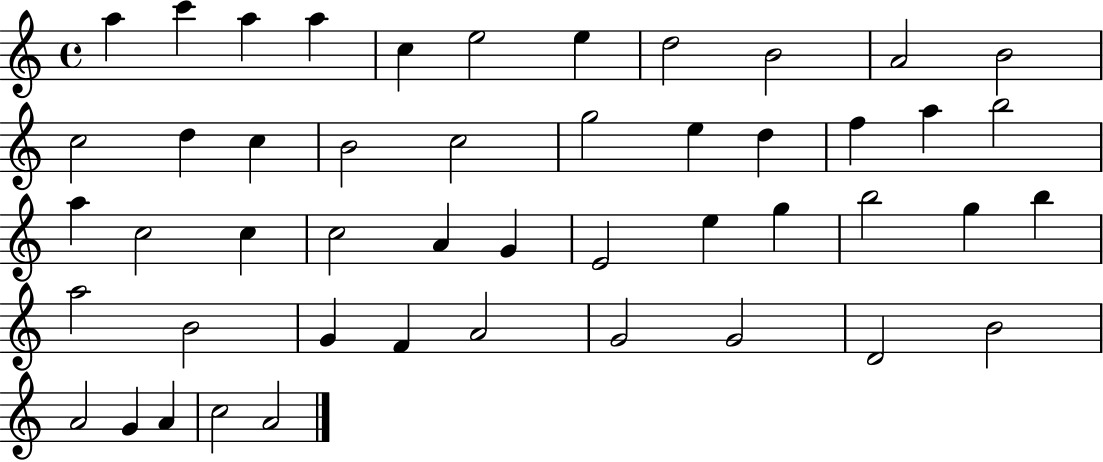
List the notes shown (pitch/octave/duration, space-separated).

A5/q C6/q A5/q A5/q C5/q E5/h E5/q D5/h B4/h A4/h B4/h C5/h D5/q C5/q B4/h C5/h G5/h E5/q D5/q F5/q A5/q B5/h A5/q C5/h C5/q C5/h A4/q G4/q E4/h E5/q G5/q B5/h G5/q B5/q A5/h B4/h G4/q F4/q A4/h G4/h G4/h D4/h B4/h A4/h G4/q A4/q C5/h A4/h